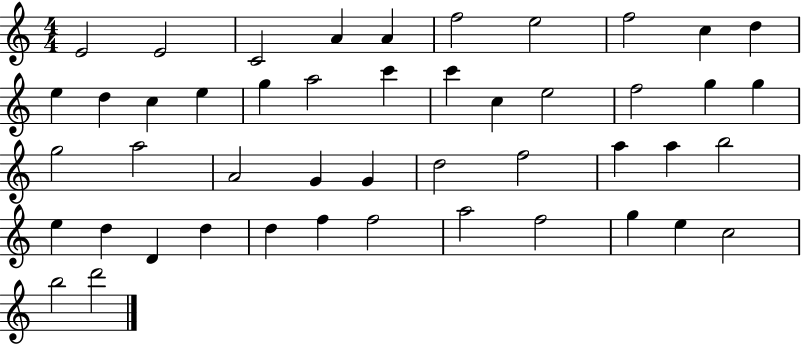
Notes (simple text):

E4/h E4/h C4/h A4/q A4/q F5/h E5/h F5/h C5/q D5/q E5/q D5/q C5/q E5/q G5/q A5/h C6/q C6/q C5/q E5/h F5/h G5/q G5/q G5/h A5/h A4/h G4/q G4/q D5/h F5/h A5/q A5/q B5/h E5/q D5/q D4/q D5/q D5/q F5/q F5/h A5/h F5/h G5/q E5/q C5/h B5/h D6/h